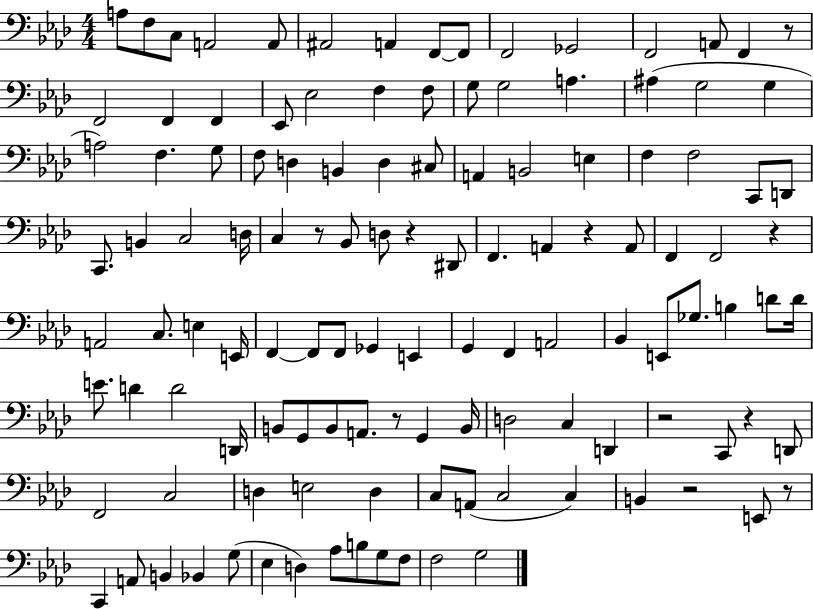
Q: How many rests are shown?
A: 10